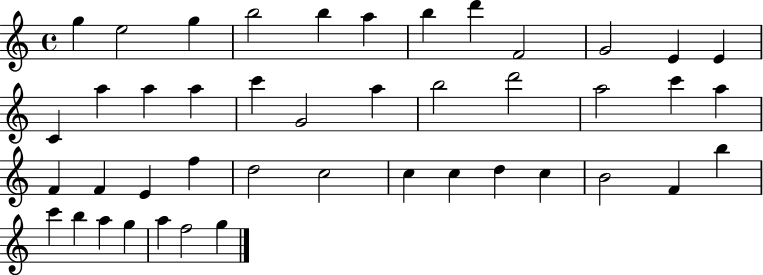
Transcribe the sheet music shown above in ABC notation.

X:1
T:
M:C
L:1/8
K:C
g2 e4 g2 | b4 b2 a2 | b2 d'2 F4 | G4 E2 E2 |
C2 a2 a2 a2 | c'2 G4 a2 | b4 d'4 | a4 c'2 a2 |
F2 F2 E2 f2 | d4 c4 | c2 c2 d2 c2 | B4 F2 b2 |
c'2 b2 a2 g2 | a2 f4 g2 |]